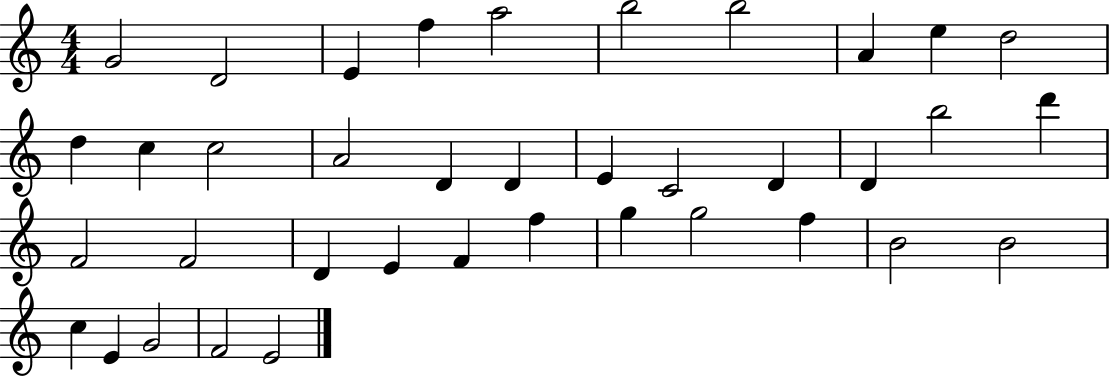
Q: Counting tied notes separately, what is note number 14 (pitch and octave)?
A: A4